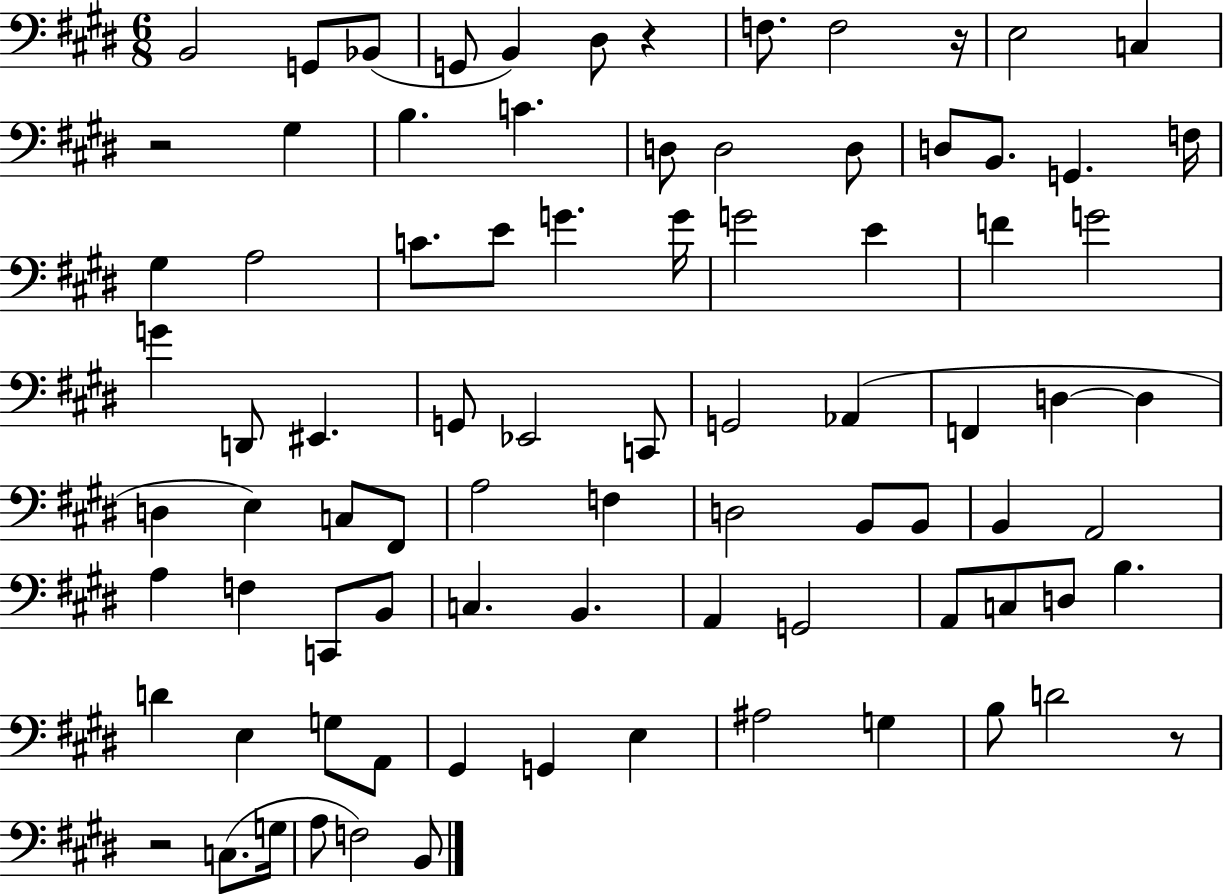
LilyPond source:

{
  \clef bass
  \numericTimeSignature
  \time 6/8
  \key e \major
  b,2 g,8 bes,8( | g,8 b,4) dis8 r4 | f8. f2 r16 | e2 c4 | \break r2 gis4 | b4. c'4. | d8 d2 d8 | d8 b,8. g,4. f16 | \break gis4 a2 | c'8. e'8 g'4. g'16 | g'2 e'4 | f'4 g'2 | \break g'4 d,8 eis,4. | g,8 ees,2 c,8 | g,2 aes,4( | f,4 d4~ d4 | \break d4 e4) c8 fis,8 | a2 f4 | d2 b,8 b,8 | b,4 a,2 | \break a4 f4 c,8 b,8 | c4. b,4. | a,4 g,2 | a,8 c8 d8 b4. | \break d'4 e4 g8 a,8 | gis,4 g,4 e4 | ais2 g4 | b8 d'2 r8 | \break r2 c8.( g16 | a8 f2) b,8 | \bar "|."
}